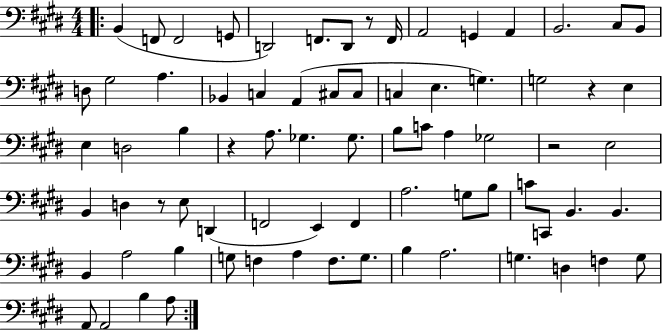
B2/q F2/e F2/h G2/e D2/h F2/e. D2/e R/e F2/s A2/h G2/q A2/q B2/h. C#3/e B2/e D3/e G#3/h A3/q. Bb2/q C3/q A2/q C#3/e C#3/e C3/q E3/q. G3/q. G3/h R/q E3/q E3/q D3/h B3/q R/q A3/e. Gb3/q. Gb3/e. B3/e C4/e A3/q Gb3/h R/h E3/h B2/q D3/q R/e E3/e D2/q F2/h E2/q F2/q A3/h. G3/e B3/e C4/e C2/e B2/q. B2/q. B2/q A3/h B3/q G3/e F3/q A3/q F3/e. G3/e. B3/q A3/h. G3/q. D3/q F3/q G3/e A2/e A2/h B3/q A3/e